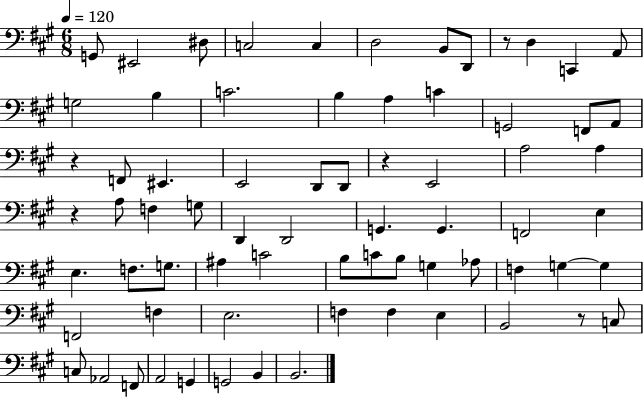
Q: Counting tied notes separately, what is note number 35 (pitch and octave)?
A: G2